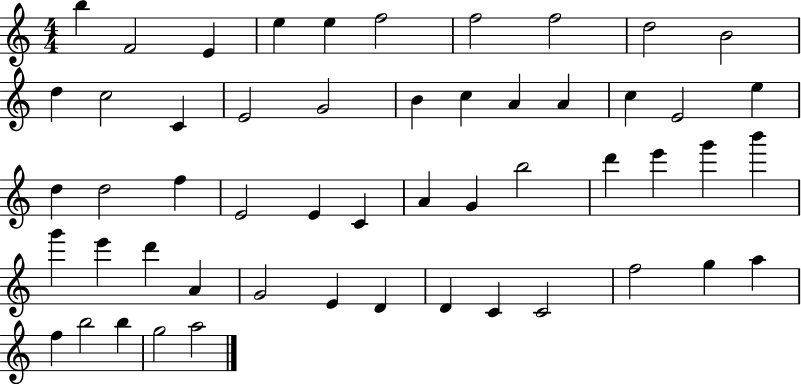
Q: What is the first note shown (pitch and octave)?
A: B5